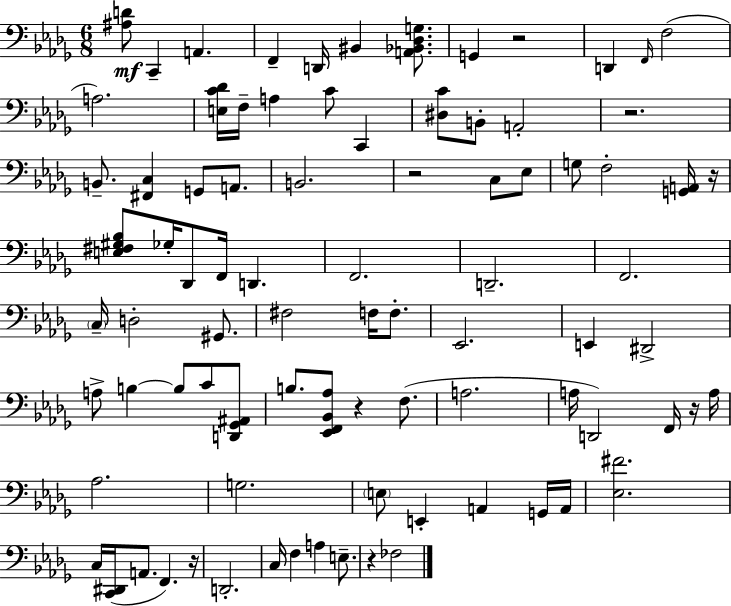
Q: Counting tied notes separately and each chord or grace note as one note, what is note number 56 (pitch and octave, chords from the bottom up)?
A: A3